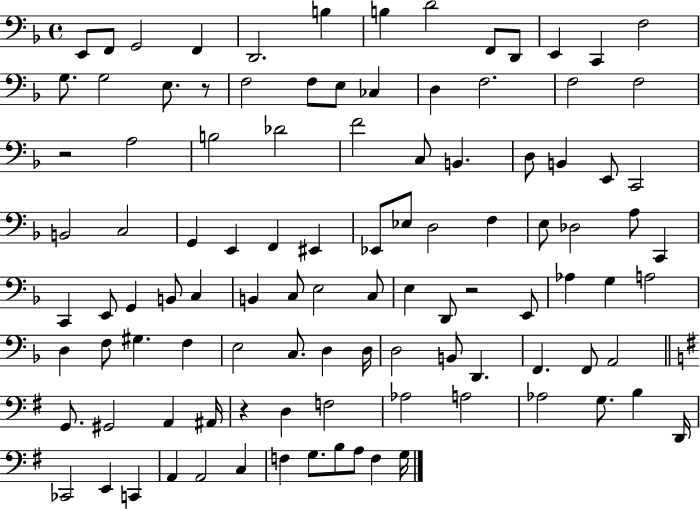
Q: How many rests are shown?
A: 4